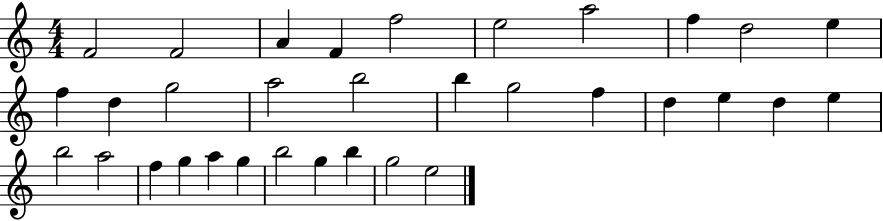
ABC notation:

X:1
T:
M:4/4
L:1/8
K:C
F4 F4 | A2 F2 f4 | e4 a4 | f2 d4 e2 |
f2 d2 g4 | a4 b4 | b2 g4 f2 | d2 e2 d2 e2 |
b4 a4 | f2 g2 a2 g2 | b4 g2 b2 | g4 e4 |]